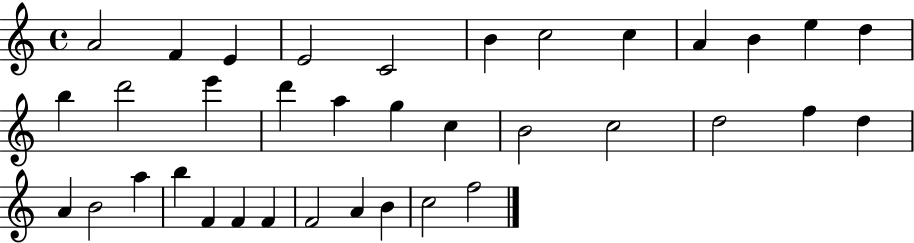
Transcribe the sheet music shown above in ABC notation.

X:1
T:
M:C
L:1/8
K:C
A4 F2 E2 | E4 C4 | B2 c4 c2 | A2 B2 e2 d2 |
b2 d'4 e'2 | d'2 a2 g2 c2 | B4 c4 | d4 f2 d2 |
A2 B4 a2 | b2 F2 F2 F2 | F4 A2 B2 | c4 f4 |]